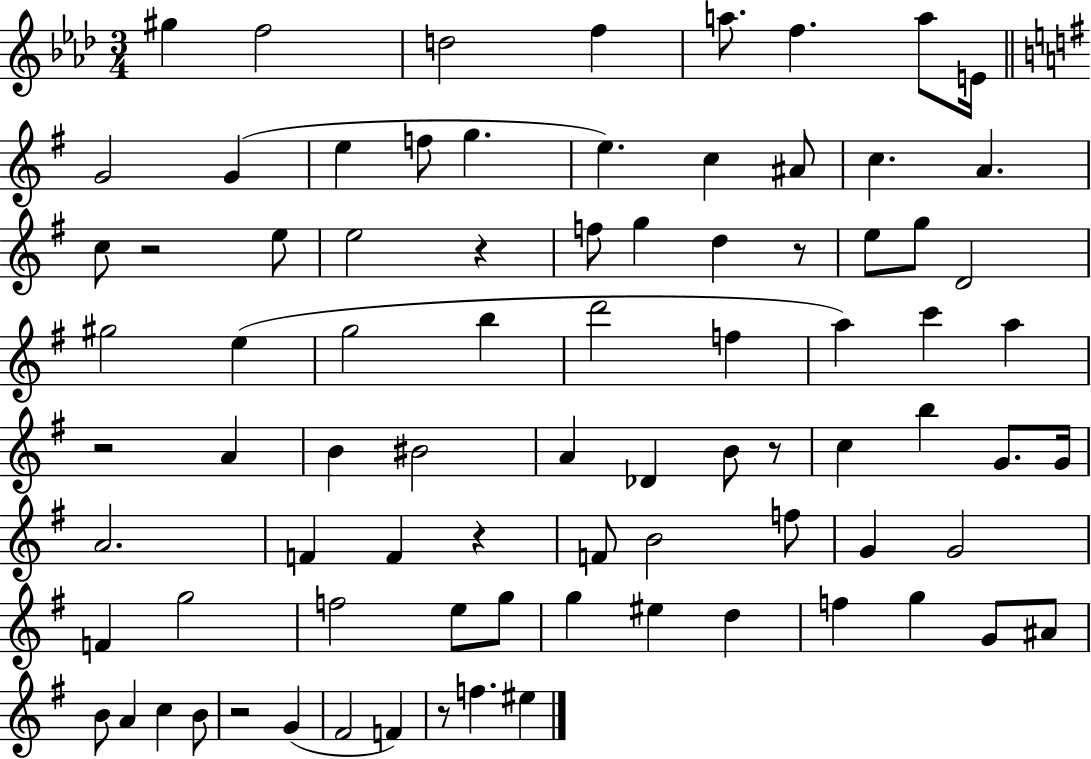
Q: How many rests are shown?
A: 8